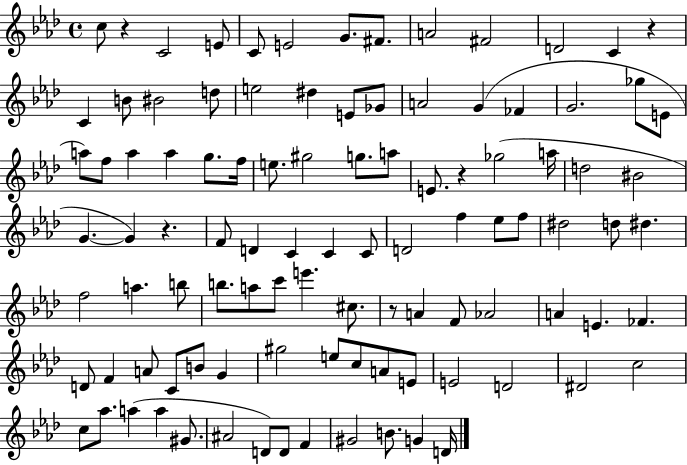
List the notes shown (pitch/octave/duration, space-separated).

C5/e R/q C4/h E4/e C4/e E4/h G4/e. F#4/e. A4/h F#4/h D4/h C4/q R/q C4/q B4/e B#4/h D5/e E5/h D#5/q E4/e Gb4/e A4/h G4/q Fb4/q G4/h. Gb5/e E4/e A5/e F5/e A5/q A5/q G5/e. F5/s E5/e. G#5/h G5/e. A5/e E4/e. R/q Gb5/h A5/s D5/h B#4/h G4/q. G4/q R/q. F4/e D4/q C4/q C4/q C4/e D4/h F5/q Eb5/e F5/e D#5/h D5/e D#5/q. F5/h A5/q. B5/e B5/e. A5/e C6/e E6/q. C#5/e. R/e A4/q F4/e Ab4/h A4/q E4/q. Fb4/q. D4/e F4/q A4/e C4/e B4/e G4/q G#5/h E5/e C5/e A4/e E4/e E4/h D4/h D#4/h C5/h C5/e Ab5/e. A5/q A5/q G#4/e. A#4/h D4/e D4/e F4/q G#4/h B4/e. G4/q D4/s